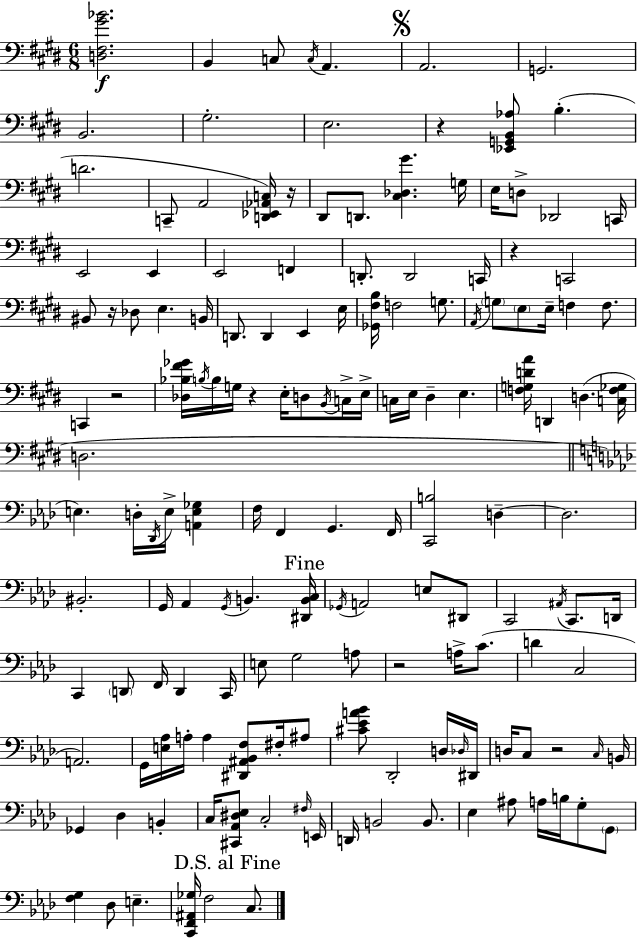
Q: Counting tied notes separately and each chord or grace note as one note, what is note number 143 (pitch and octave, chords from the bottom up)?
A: E3